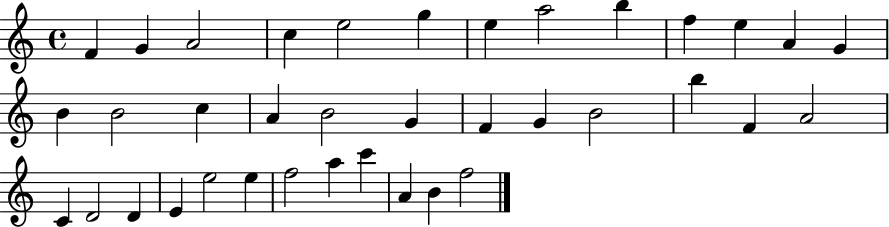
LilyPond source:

{
  \clef treble
  \time 4/4
  \defaultTimeSignature
  \key c \major
  f'4 g'4 a'2 | c''4 e''2 g''4 | e''4 a''2 b''4 | f''4 e''4 a'4 g'4 | \break b'4 b'2 c''4 | a'4 b'2 g'4 | f'4 g'4 b'2 | b''4 f'4 a'2 | \break c'4 d'2 d'4 | e'4 e''2 e''4 | f''2 a''4 c'''4 | a'4 b'4 f''2 | \break \bar "|."
}